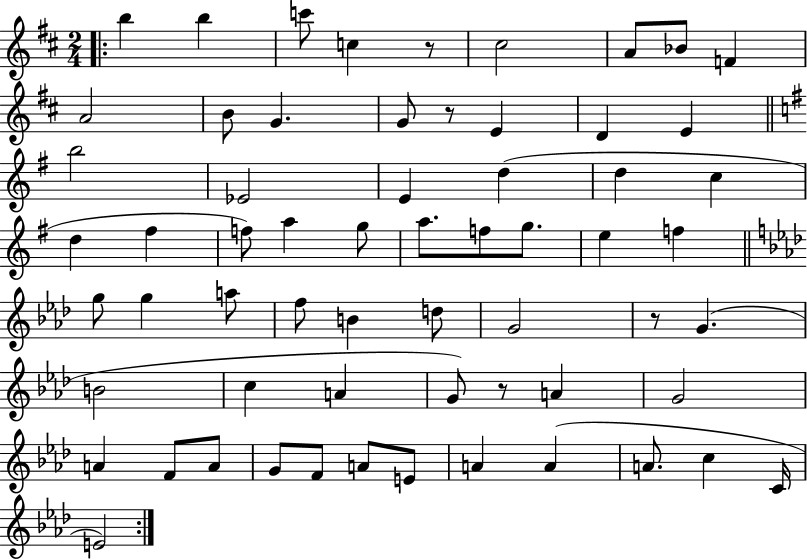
B5/q B5/q C6/e C5/q R/e C#5/h A4/e Bb4/e F4/q A4/h B4/e G4/q. G4/e R/e E4/q D4/q E4/q B5/h Eb4/h E4/q D5/q D5/q C5/q D5/q F#5/q F5/e A5/q G5/e A5/e. F5/e G5/e. E5/q F5/q G5/e G5/q A5/e F5/e B4/q D5/e G4/h R/e G4/q. B4/h C5/q A4/q G4/e R/e A4/q G4/h A4/q F4/e A4/e G4/e F4/e A4/e E4/e A4/q A4/q A4/e. C5/q C4/s E4/h